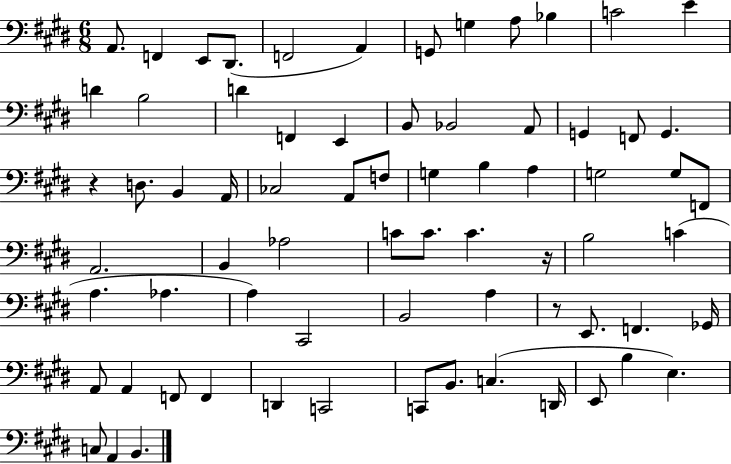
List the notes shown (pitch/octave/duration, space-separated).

A2/e. F2/q E2/e D#2/e. F2/h A2/q G2/e G3/q A3/e Bb3/q C4/h E4/q D4/q B3/h D4/q F2/q E2/q B2/e Bb2/h A2/e G2/q F2/e G2/q. R/q D3/e. B2/q A2/s Cb3/h A2/e F3/e G3/q B3/q A3/q G3/h G3/e F2/e A2/h. B2/q Ab3/h C4/e C4/e. C4/q. R/s B3/h C4/q A3/q. Ab3/q. A3/q C#2/h B2/h A3/q R/e E2/e. F2/q. Gb2/s A2/e A2/q F2/e F2/q D2/q C2/h C2/e B2/e. C3/q. D2/s E2/e B3/q E3/q. C3/e A2/q B2/q.